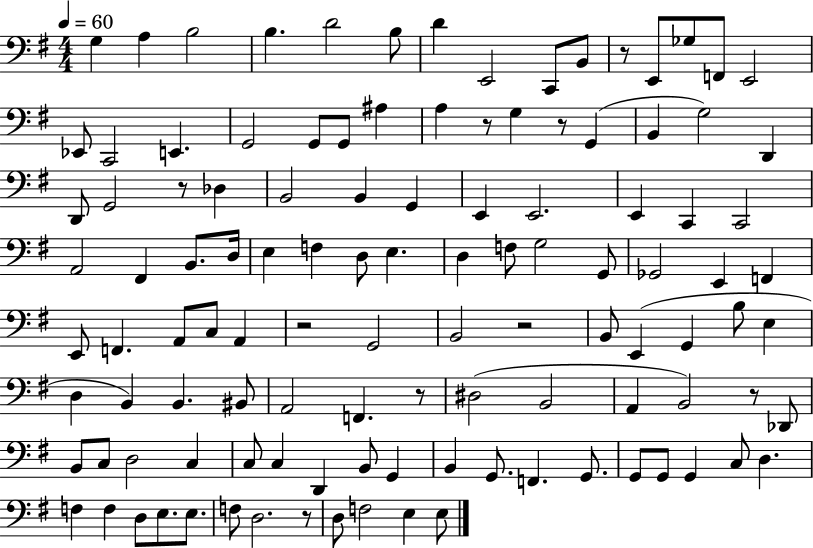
G3/q A3/q B3/h B3/q. D4/h B3/e D4/q E2/h C2/e B2/e R/e E2/e Gb3/e F2/e E2/h Eb2/e C2/h E2/q. G2/h G2/e G2/e A#3/q A3/q R/e G3/q R/e G2/q B2/q G3/h D2/q D2/e G2/h R/e Db3/q B2/h B2/q G2/q E2/q E2/h. E2/q C2/q C2/h A2/h F#2/q B2/e. D3/s E3/q F3/q D3/e E3/q. D3/q F3/e G3/h G2/e Gb2/h E2/q F2/q E2/e F2/q. A2/e C3/e A2/q R/h G2/h B2/h R/h B2/e E2/q G2/q B3/e E3/q D3/q B2/q B2/q. B#2/e A2/h F2/q. R/e D#3/h B2/h A2/q B2/h R/e Db2/e B2/e C3/e D3/h C3/q C3/e C3/q D2/q B2/e G2/q B2/q G2/e. F2/q. G2/e. G2/e G2/e G2/q C3/e D3/q. F3/q F3/q D3/e E3/e. E3/e. F3/e D3/h. R/e D3/e F3/h E3/q E3/e